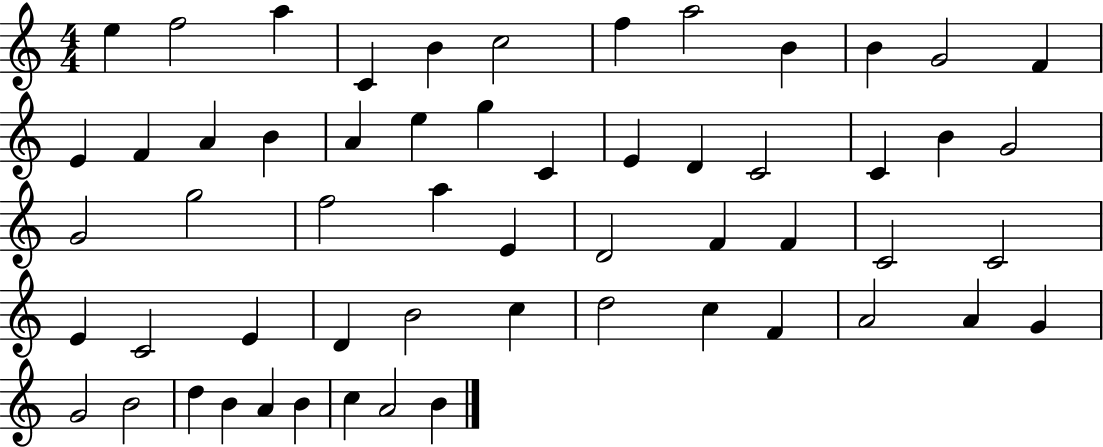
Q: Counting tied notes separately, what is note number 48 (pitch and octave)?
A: G4